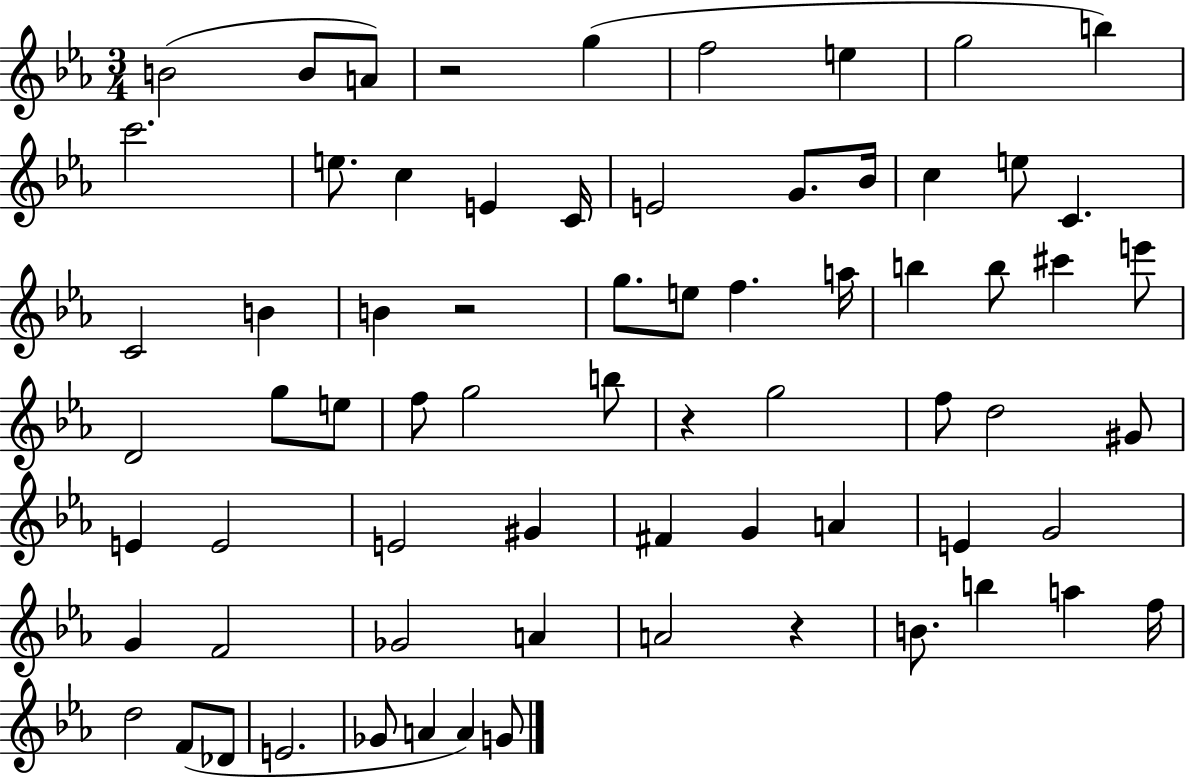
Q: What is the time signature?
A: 3/4